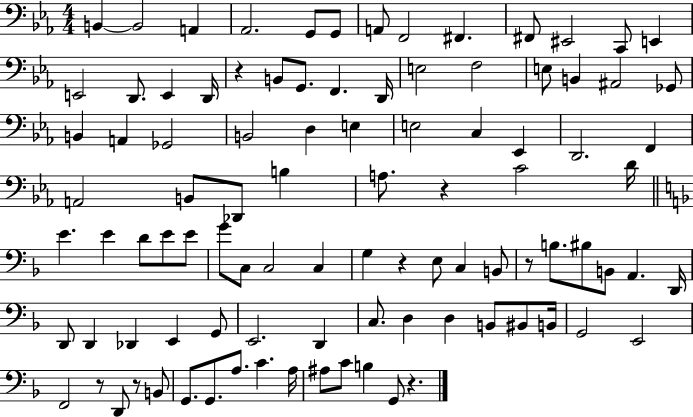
B2/q B2/h A2/q Ab2/h. G2/e G2/e A2/e F2/h F#2/q. F#2/e E#2/h C2/e E2/q E2/h D2/e. E2/q D2/s R/q B2/e G2/e. F2/q. D2/s E3/h F3/h E3/e B2/q A#2/h Gb2/e B2/q A2/q Gb2/h B2/h D3/q E3/q E3/h C3/q Eb2/q D2/h. F2/q A2/h B2/e Db2/e B3/q A3/e. R/q C4/h D4/s E4/q. E4/q D4/e E4/e E4/e G4/e C3/e C3/h C3/q G3/q R/q E3/e C3/q B2/e R/e B3/e. B#3/e B2/e A2/q. D2/s D2/e D2/q Db2/q E2/q G2/e E2/h. D2/q C3/e. D3/q D3/q B2/e B#2/e B2/s G2/h E2/h F2/h R/e D2/e R/e B2/e G2/e. G2/e. A3/e. C4/q. A3/s A#3/e C4/e B3/q G2/e R/q.